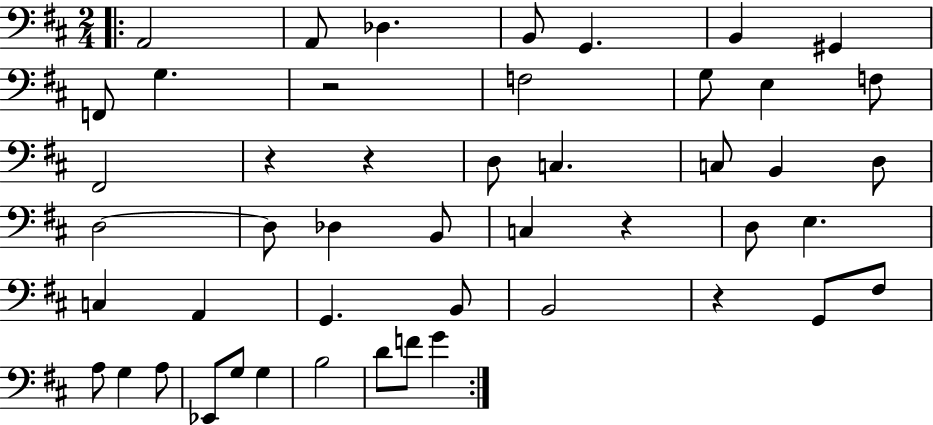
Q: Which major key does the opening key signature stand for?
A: D major